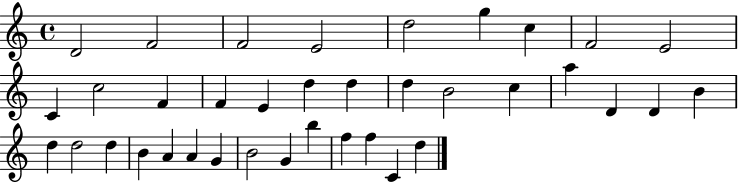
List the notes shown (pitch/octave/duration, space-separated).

D4/h F4/h F4/h E4/h D5/h G5/q C5/q F4/h E4/h C4/q C5/h F4/q F4/q E4/q D5/q D5/q D5/q B4/h C5/q A5/q D4/q D4/q B4/q D5/q D5/h D5/q B4/q A4/q A4/q G4/q B4/h G4/q B5/q F5/q F5/q C4/q D5/q